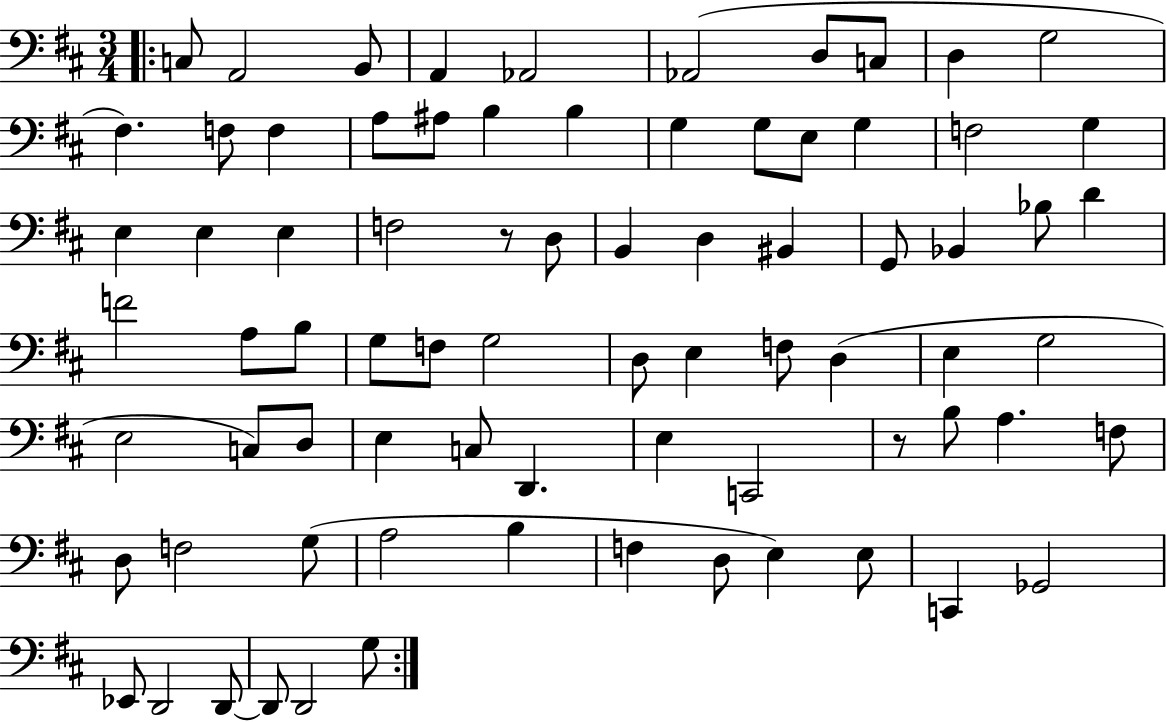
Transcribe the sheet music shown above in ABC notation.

X:1
T:
M:3/4
L:1/8
K:D clef=bass
|: =C, A,,4 B,, | A,,2 _A,,4 | (_A,,4 D, =C, | D,2 G,4 |
F,3) =F, =F,2 | A, ^A, B,2 B,2 | G,2 G, E, G,2 | =F,4 G,2 |
E,2 E,2 E,2 | =F,4 z D, | B,,2 D,2 ^B,,2 | G,, _B,,2 _B, D2 |
=F4 A, B, | G, =F, G,4 | D, E,2 =F, (D,2 | E,2 G,4 |
E,4 =C,) D, | E,2 =C, D,,3 | E,2 =C,,4 | z B, A,3 =F, |
D, =F,4 (G, | A,4 B,2 | =F,2 D, E,2) E, | =C,,2 _G,,4 |
_E,, D,,4 D,,- | D,, D,,4 G, :|